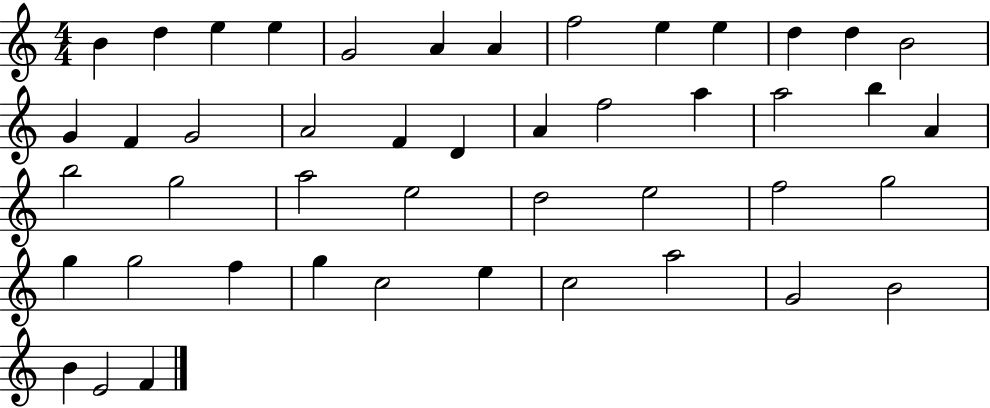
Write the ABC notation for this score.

X:1
T:
M:4/4
L:1/8
K:C
B2 d2 e2 e2 | G4 A2 A2 | f4 e2 e2 | d2 d2 B4 |
G2 F2 G4 | A4 F2 D2 | A2 f4 a2 | a4 b2 A2 |
b4 g4 | a4 e4 | d4 e4 | f4 g4 |
g2 g4 f2 | g2 c4 e2 | c4 a4 | G4 B4 |
B2 E4 F2 |]